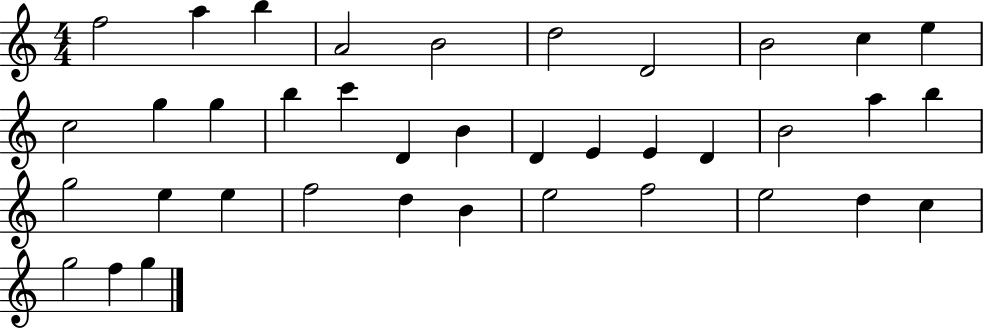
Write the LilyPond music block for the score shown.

{
  \clef treble
  \numericTimeSignature
  \time 4/4
  \key c \major
  f''2 a''4 b''4 | a'2 b'2 | d''2 d'2 | b'2 c''4 e''4 | \break c''2 g''4 g''4 | b''4 c'''4 d'4 b'4 | d'4 e'4 e'4 d'4 | b'2 a''4 b''4 | \break g''2 e''4 e''4 | f''2 d''4 b'4 | e''2 f''2 | e''2 d''4 c''4 | \break g''2 f''4 g''4 | \bar "|."
}